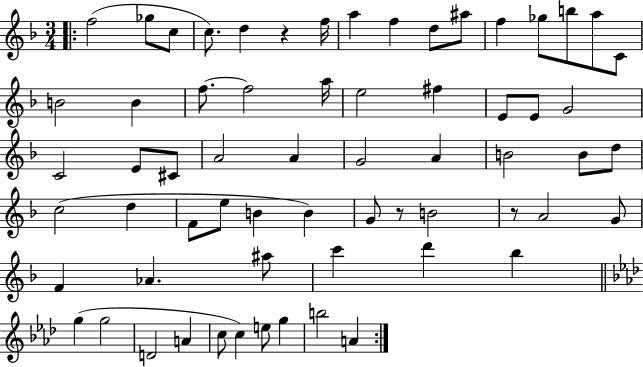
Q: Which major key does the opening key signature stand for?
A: F major